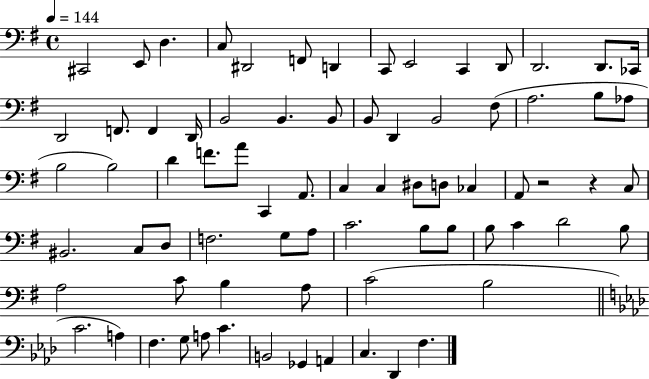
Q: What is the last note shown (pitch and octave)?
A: F3